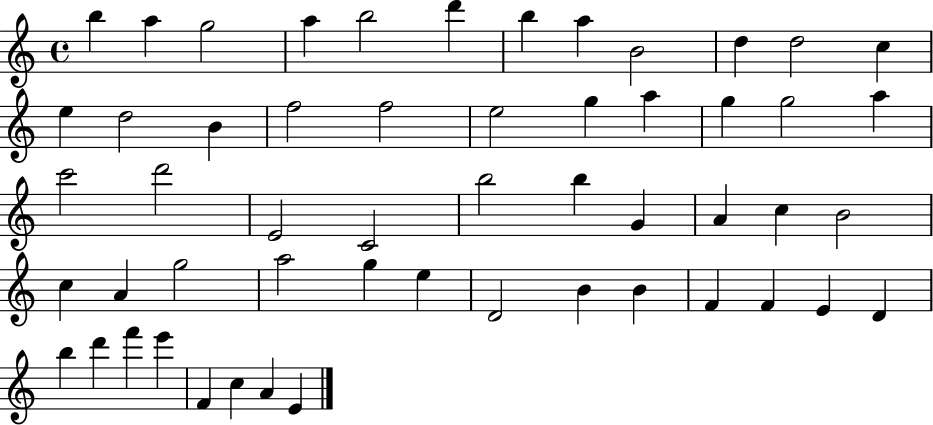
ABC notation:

X:1
T:
M:C
L:1/8
K:C
b2 a2 g4 | a2 b4 d'2 | b2 a2 B4 | d2 d4 c2 |
e2 d4 B2 | f4 f4 | e4 g2 a2 | g2 g4 a2 |
c'4 d'4 | E4 C4 | b4 b2 G2 | A2 c2 B4 |
c2 A2 g4 | a4 g2 e2 | D4 B2 B2 | F2 F2 E2 D2 |
b2 d'2 f'2 e'2 | F2 c2 A2 E2 |]